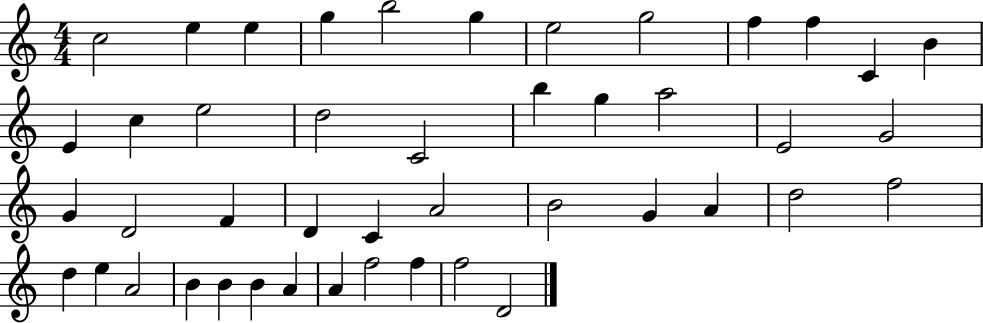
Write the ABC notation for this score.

X:1
T:
M:4/4
L:1/8
K:C
c4 e2 e2 | g2 b4 g2 | e4 g4 | f2 f2 C2 B2 |
E2 c2 e4 | d4 C4 | b2 g2 a4 | E4 G4 |
G2 D4 F2 | D2 C2 A4 | B4 G2 A2 | d4 f4 |
d2 e2 A4 | B2 B2 B2 A2 | A2 f4 f2 | f4 D4 |]